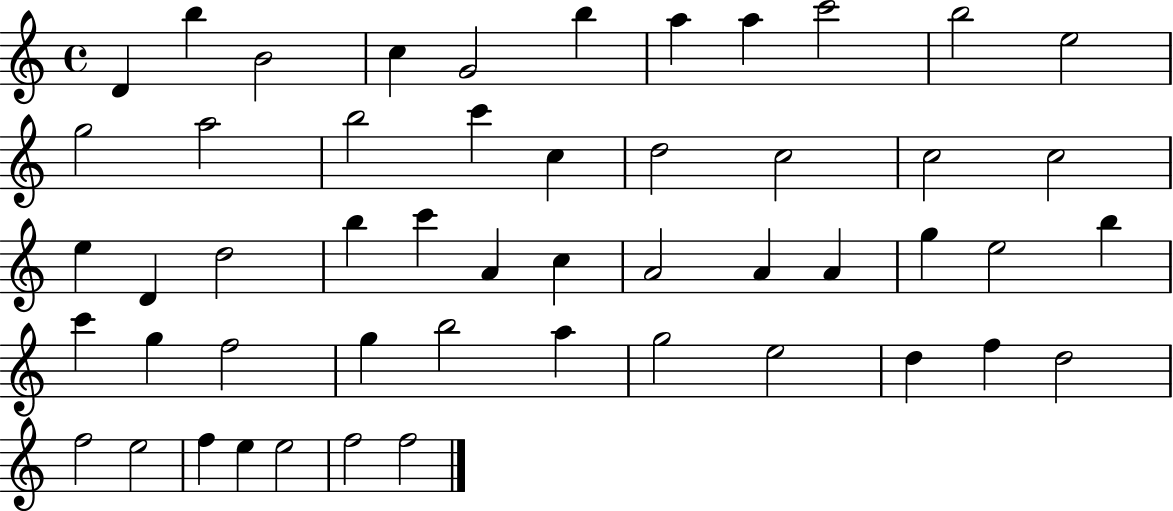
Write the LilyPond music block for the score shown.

{
  \clef treble
  \time 4/4
  \defaultTimeSignature
  \key c \major
  d'4 b''4 b'2 | c''4 g'2 b''4 | a''4 a''4 c'''2 | b''2 e''2 | \break g''2 a''2 | b''2 c'''4 c''4 | d''2 c''2 | c''2 c''2 | \break e''4 d'4 d''2 | b''4 c'''4 a'4 c''4 | a'2 a'4 a'4 | g''4 e''2 b''4 | \break c'''4 g''4 f''2 | g''4 b''2 a''4 | g''2 e''2 | d''4 f''4 d''2 | \break f''2 e''2 | f''4 e''4 e''2 | f''2 f''2 | \bar "|."
}